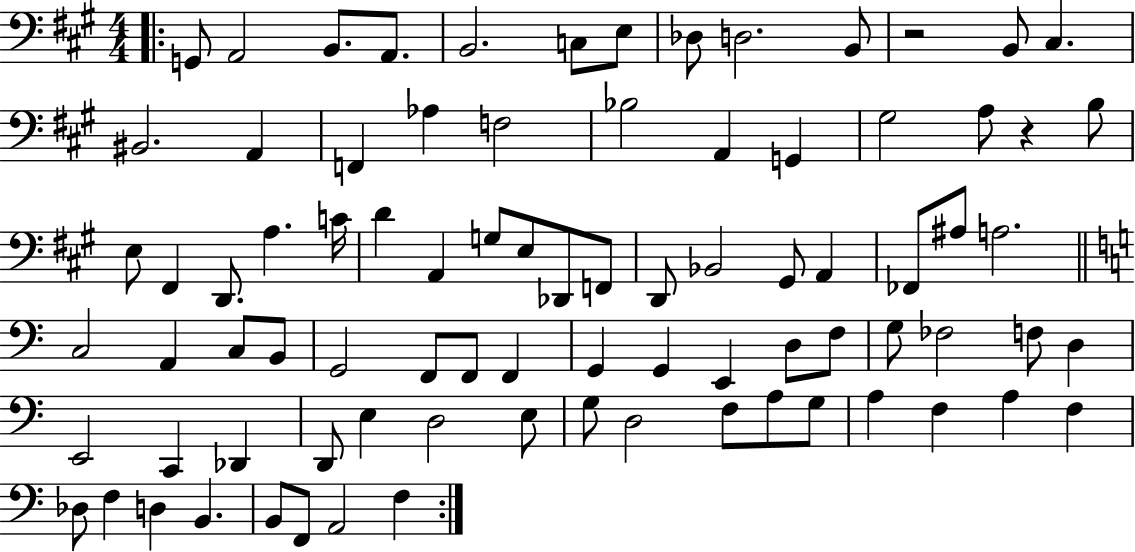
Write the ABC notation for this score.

X:1
T:
M:4/4
L:1/8
K:A clef=bass
|: =G,, A,,4 B,,3/2 A,,3/2 | B,,6 =C, E, | _D, =D,6 B,, | z4 B,, C,3 |
^B,,6 A,,2 | =F,,2 _A,2 =F,4 | _B,4 A,,2 =G,,2 | G,4 A, z2 B, |
E, F,,2 D,,3/2 A,3 =C/2 | D2 A,,2 =G, E, _D,, =F,, | D,, _B,,4 G,, A,,2 | _F,, ^A, =A,6 ||
K:C clef=bass
C,4 A,,2 C, B,, | G,,4 F,, F,, F,,2 | G,,2 G,,2 E,,2 D, F, | G, _F,4 =F, D,2 |
E,,4 C,,2 _D,,2 | D,, E,2 D,4 E, | G, D,4 F, A, G, | A,2 F,2 A,2 F,2 |
_D, F,2 =D,2 B,,3 | B,, F,, A,,4 F,2 :|